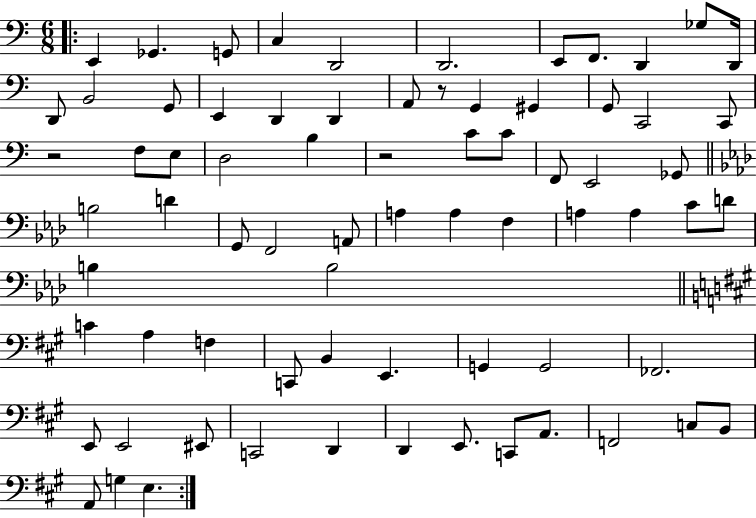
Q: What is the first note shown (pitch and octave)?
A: E2